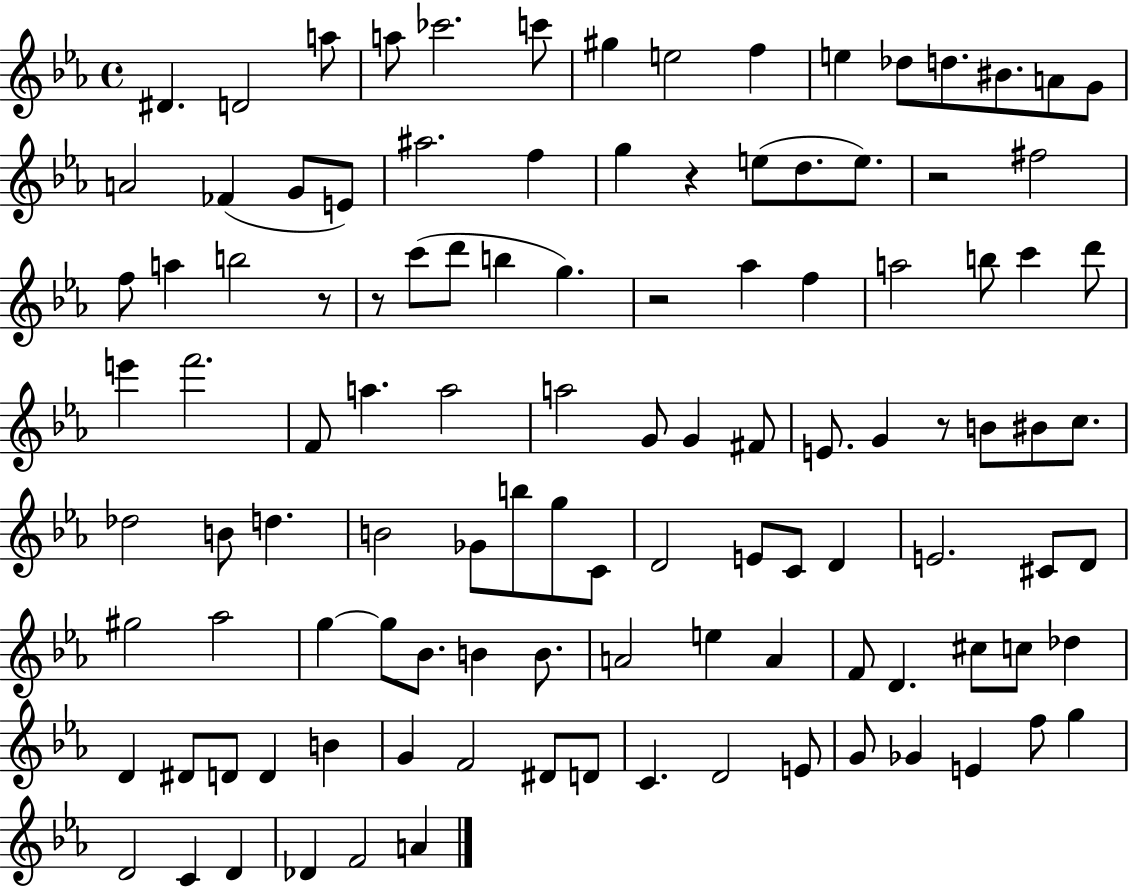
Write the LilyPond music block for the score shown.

{
  \clef treble
  \time 4/4
  \defaultTimeSignature
  \key ees \major
  dis'4. d'2 a''8 | a''8 ces'''2. c'''8 | gis''4 e''2 f''4 | e''4 des''8 d''8. bis'8. a'8 g'8 | \break a'2 fes'4( g'8 e'8) | ais''2. f''4 | g''4 r4 e''8( d''8. e''8.) | r2 fis''2 | \break f''8 a''4 b''2 r8 | r8 c'''8( d'''8 b''4 g''4.) | r2 aes''4 f''4 | a''2 b''8 c'''4 d'''8 | \break e'''4 f'''2. | f'8 a''4. a''2 | a''2 g'8 g'4 fis'8 | e'8. g'4 r8 b'8 bis'8 c''8. | \break des''2 b'8 d''4. | b'2 ges'8 b''8 g''8 c'8 | d'2 e'8 c'8 d'4 | e'2. cis'8 d'8 | \break gis''2 aes''2 | g''4~ g''8 bes'8. b'4 b'8. | a'2 e''4 a'4 | f'8 d'4. cis''8 c''8 des''4 | \break d'4 dis'8 d'8 d'4 b'4 | g'4 f'2 dis'8 d'8 | c'4. d'2 e'8 | g'8 ges'4 e'4 f''8 g''4 | \break d'2 c'4 d'4 | des'4 f'2 a'4 | \bar "|."
}